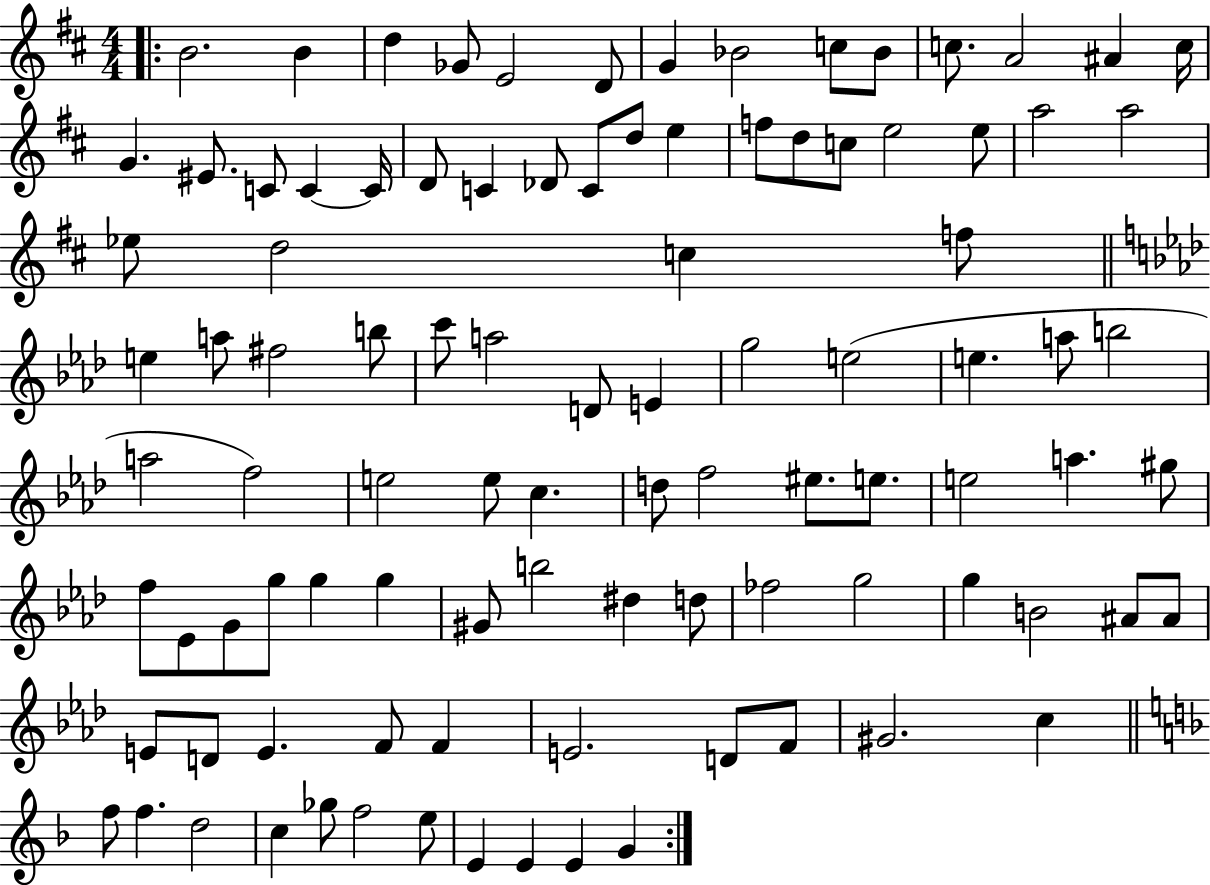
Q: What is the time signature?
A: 4/4